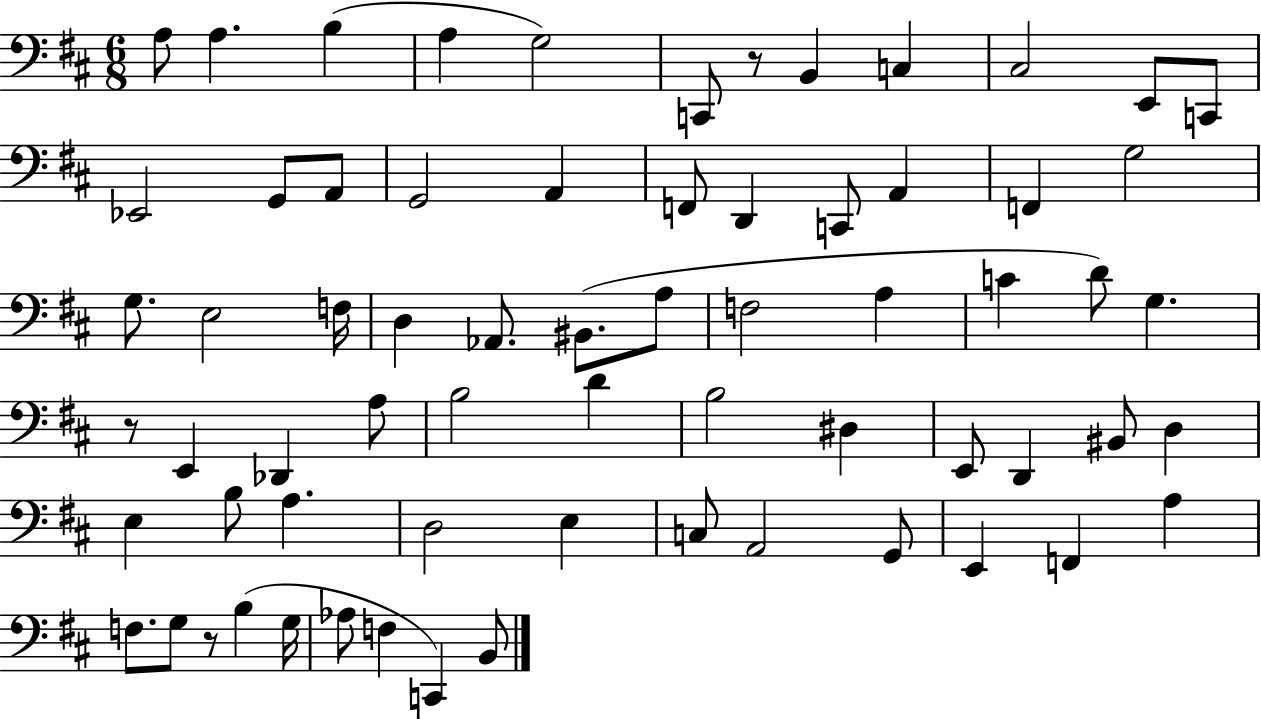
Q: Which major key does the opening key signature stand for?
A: D major